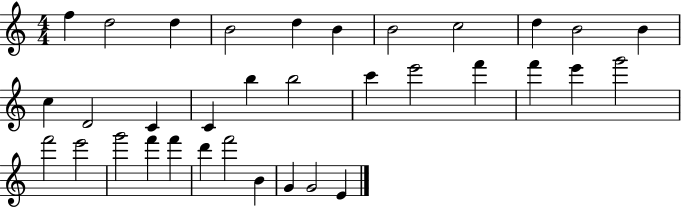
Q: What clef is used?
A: treble